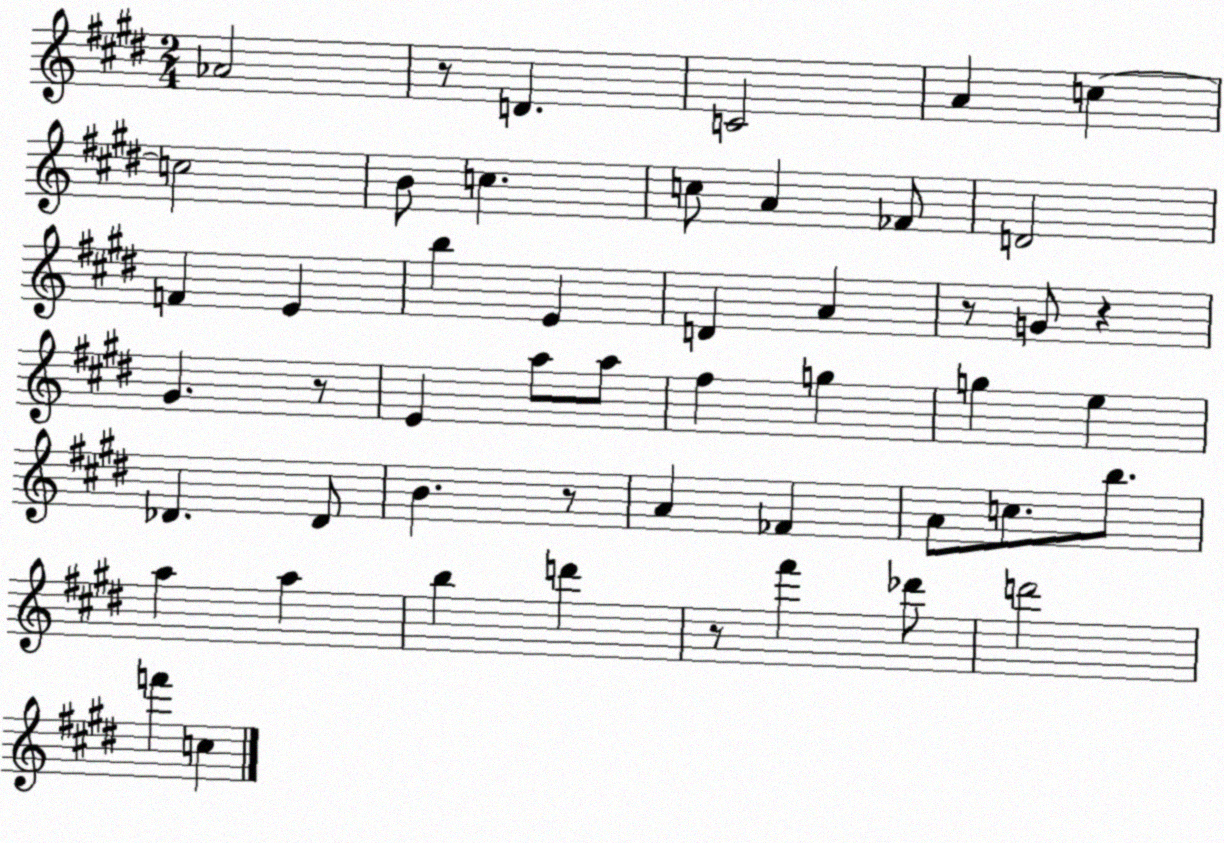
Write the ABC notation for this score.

X:1
T:
M:2/4
L:1/8
K:E
_A4 | z =D3 | =C4 | A2 =c2- |
=c4 | B =c3 | =c A2 _F | =D4 |
=F2 E2 | b2 E2 | =D2 A2 | z =G z2 |
G3 z | E2 a a | f2 =g2 | =g2 e2 |
_D3 _D | B3 z | A2 _F2 | A =c3/2 b3/2 |
a2 a2 | b2 =d'2 | z f'2 _d' | =d'4 |
=f'2 =c2 |]